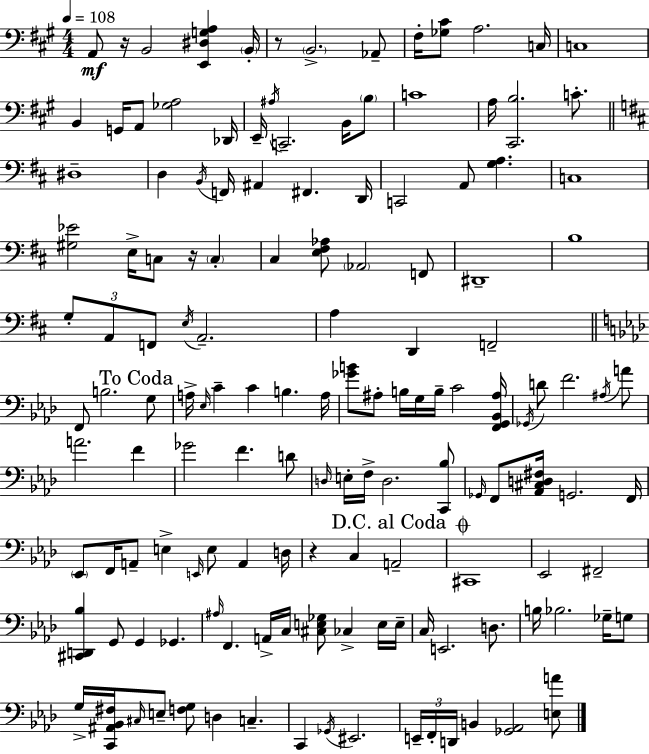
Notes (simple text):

A2/e R/s B2/h [E2,D#3,G3,A3]/q B2/s R/e B2/h. Ab2/e F#3/s [Gb3,C#4]/e A3/h. C3/s C3/w B2/q G2/s A2/e [Gb3,A3]/h Db2/s E2/s {A#3/s} C2/h. B2/s B3/e C4/w A3/s [C#2,B3]/h. C4/e. D#3/w D3/q {B2/s} F2/s A#2/q F#2/q. D2/s C2/h A2/e [G3,A3]/q. C3/w [G#3,Eb4]/h E3/s C3/e R/s C3/q C#3/q [E3,F#3,Ab3]/e Ab2/h F2/e D#2/w B3/w 3(G3/e A2/e F2/e) {E3/s} A2/h. A3/q D2/q F2/h F2/e B3/h. G3/e A3/s {Eb3/s} C4/q C4/q B3/q. A3/s [Gb4,B4]/e A#3/e B3/s G3/s B3/s C4/h [F2,G2,Bb2,A#3]/s {Gb2/s} D4/e F4/h. {A#3/s} A4/e A4/h. F4/q Gb4/h F4/q. D4/e {D3/s} E3/s F3/s D3/h. [C2,Bb3]/e {Gb2/s} F2/e [Ab2,C#3,D3,F#3]/s G2/h. F2/s Eb2/e F2/s A2/e E3/q {E2/s} E3/e A2/q D3/s R/q C3/q A2/h C#2/w Eb2/h F#2/h [C#2,D2,Bb3]/q G2/e G2/q Gb2/q. {A#3/s} F2/q. A2/s C3/s [C#3,E3,Gb3]/e Cb3/q E3/s E3/s C3/s E2/h. D3/e. B3/s Bb3/h. Gb3/s G3/e G3/s [C2,A#2,Bb2,F#3]/s {C#3/s} E3/e [F3,G3]/e D3/q C3/q. C2/q {Gb2/s} E#2/h. 3(E2/s F2/s D2/s) B2/q [Gb2,Ab2]/h [E3,A4]/e